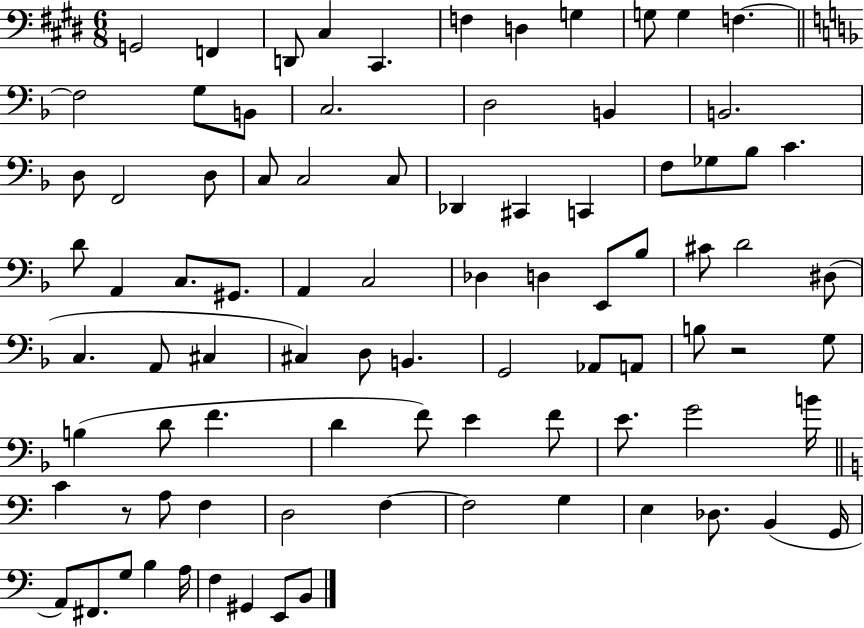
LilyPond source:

{
  \clef bass
  \numericTimeSignature
  \time 6/8
  \key e \major
  g,2 f,4 | d,8 cis4 cis,4. | f4 d4 g4 | g8 g4 f4.~ | \break \bar "||" \break \key f \major f2 g8 b,8 | c2. | d2 b,4 | b,2. | \break d8 f,2 d8 | c8 c2 c8 | des,4 cis,4 c,4 | f8 ges8 bes8 c'4. | \break d'8 a,4 c8. gis,8. | a,4 c2 | des4 d4 e,8 bes8 | cis'8 d'2 dis8( | \break c4. a,8 cis4 | cis4) d8 b,4. | g,2 aes,8 a,8 | b8 r2 g8 | \break b4( d'8 f'4. | d'4 f'8) e'4 f'8 | e'8. g'2 b'16 | \bar "||" \break \key a \minor c'4 r8 a8 f4 | d2 f4~ | f2 g4 | e4 des8. b,4( g,16 | \break a,8) fis,8. g8 b4 a16 | f4 gis,4 e,8 b,8 | \bar "|."
}